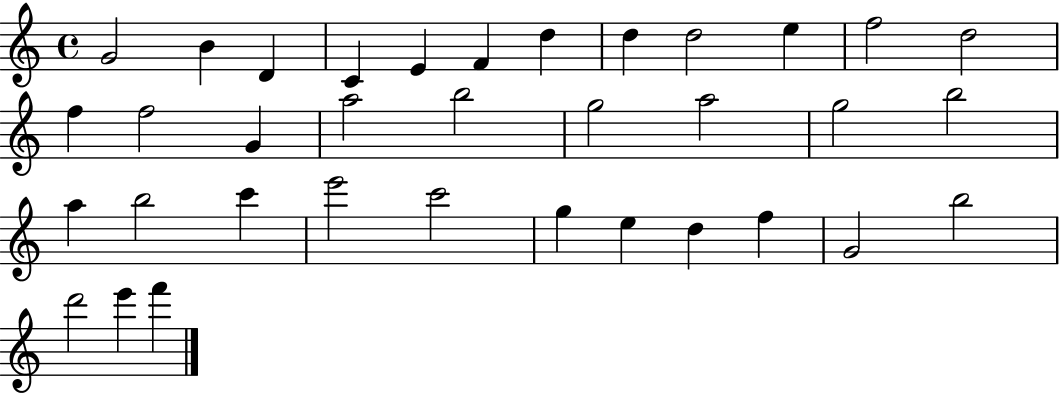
X:1
T:
M:C
L:1/8
K:C
G4 B2 D2 | C2 E2 F2 d2 | d2 d4 e2 | f4 d4 |
f2 f4 G2 | a4 b4 | g4 a4 | g4 b4 |
a2 b4 c'2 | e'4 c'4 | g2 e2 d2 f2 | G4 b4 |
d'4 e'2 f'2 |]